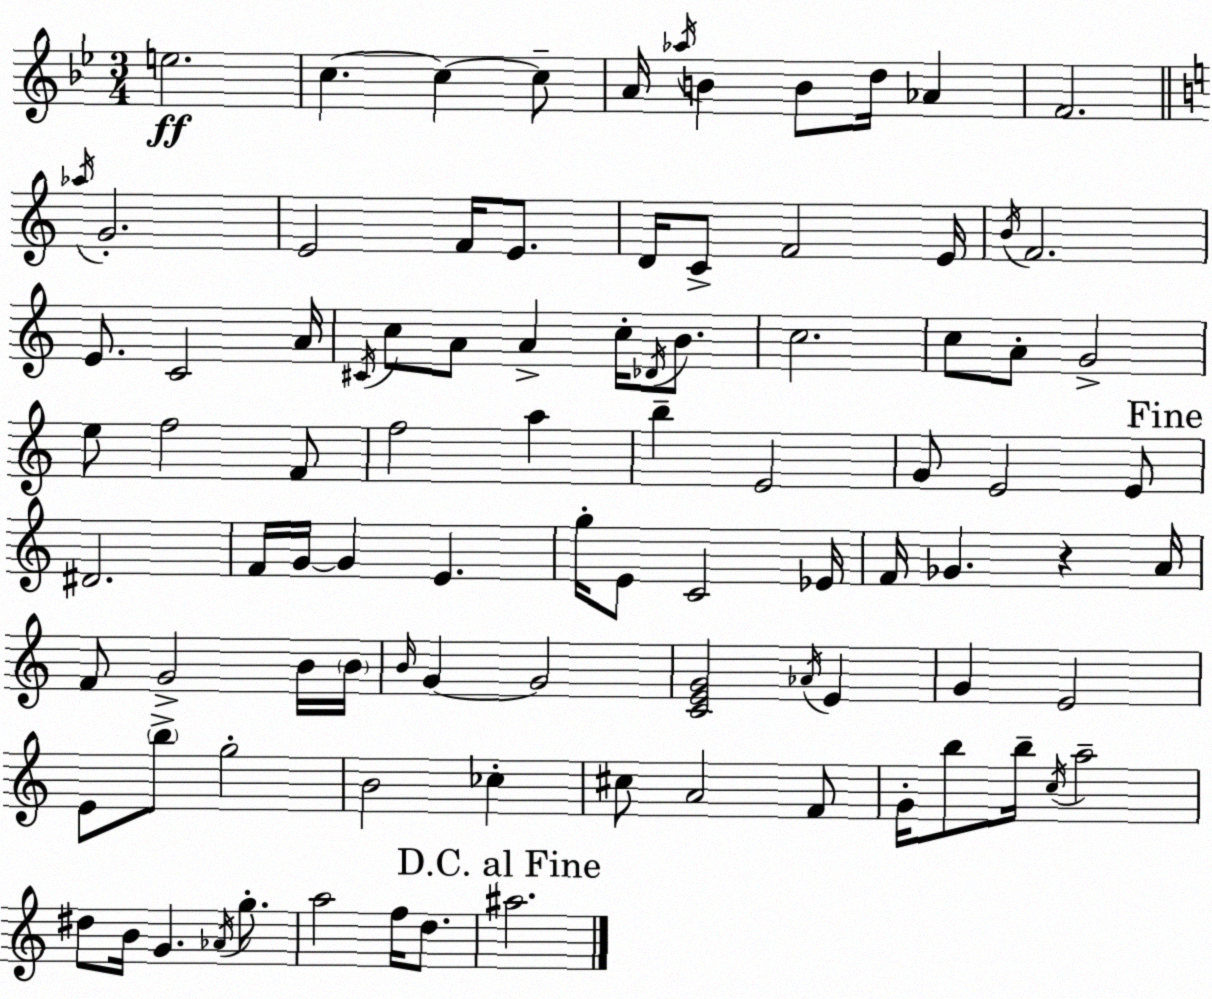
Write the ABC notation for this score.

X:1
T:
M:3/4
L:1/8
K:Bb
!ff!=e6 | c3- c2- !tenuto!c | A/2 {/_a/2} =B2 =B d/2 _A2 | F6 ||
K:Am
{/_a/2} .G6 | E4 F/2 E3/2 | D/2 !accent!C F4 E/2 | {/B/2} F6 |
E3/2 C4 A/2 | {/^C/2} =c A !accent!A2 .=c/2 {/_D/2} B3/2 | c6 | c .A !accent!G4 |
e f4 F | f4 a2 | !tenuto!b2 E4 | G E4 E "^Fine"|
^D6 | F/2 G/2- G2 E3 | .g/2 E C4 _E/2 | F/2 _G3 z2 A/2 |
F !accent!G4 B/2 B/2 | {B/2} G2- G4 | [CEG]4 {/_A/2} E2 | G2 E4 |
E !accent!b .g4 | B4 ._c2 | ^c A4 F | .G/2 b !tenuto!b/2 {/c/2} !tenuto!a4 |
^d B/2 G3 {/_A/2} .g3/2 | a4 f/2 d3/2 | ^a6 "^D.C. al Fine"|]